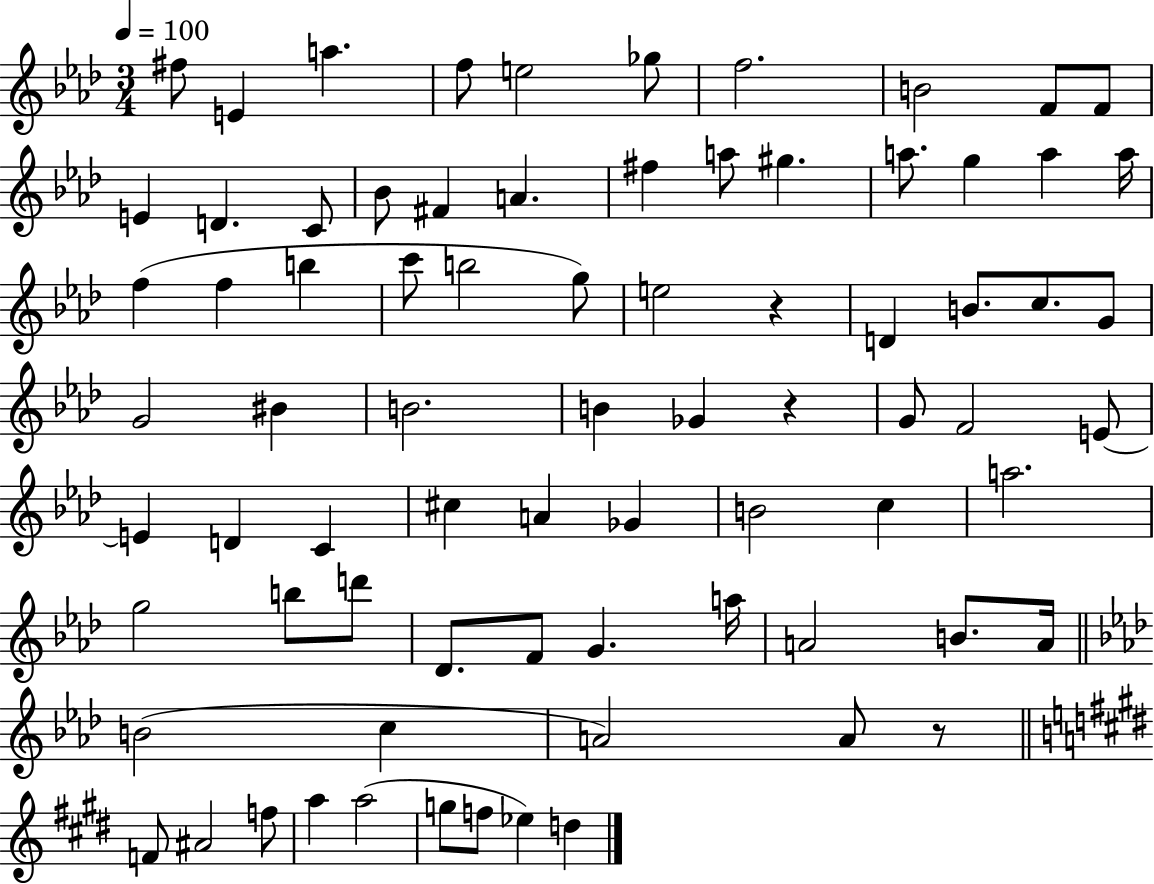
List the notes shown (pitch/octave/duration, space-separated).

F#5/e E4/q A5/q. F5/e E5/h Gb5/e F5/h. B4/h F4/e F4/e E4/q D4/q. C4/e Bb4/e F#4/q A4/q. F#5/q A5/e G#5/q. A5/e. G5/q A5/q A5/s F5/q F5/q B5/q C6/e B5/h G5/e E5/h R/q D4/q B4/e. C5/e. G4/e G4/h B#4/q B4/h. B4/q Gb4/q R/q G4/e F4/h E4/e E4/q D4/q C4/q C#5/q A4/q Gb4/q B4/h C5/q A5/h. G5/h B5/e D6/e Db4/e. F4/e G4/q. A5/s A4/h B4/e. A4/s B4/h C5/q A4/h A4/e R/e F4/e A#4/h F5/e A5/q A5/h G5/e F5/e Eb5/q D5/q